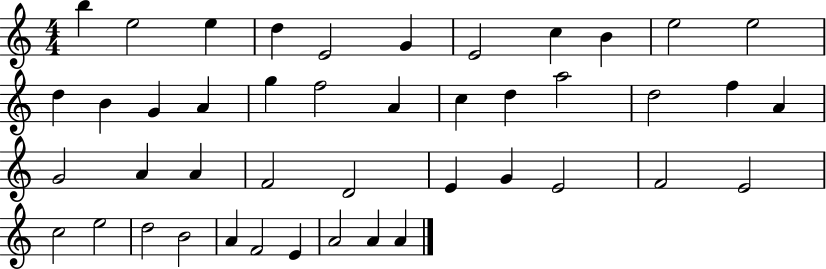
B5/q E5/h E5/q D5/q E4/h G4/q E4/h C5/q B4/q E5/h E5/h D5/q B4/q G4/q A4/q G5/q F5/h A4/q C5/q D5/q A5/h D5/h F5/q A4/q G4/h A4/q A4/q F4/h D4/h E4/q G4/q E4/h F4/h E4/h C5/h E5/h D5/h B4/h A4/q F4/h E4/q A4/h A4/q A4/q